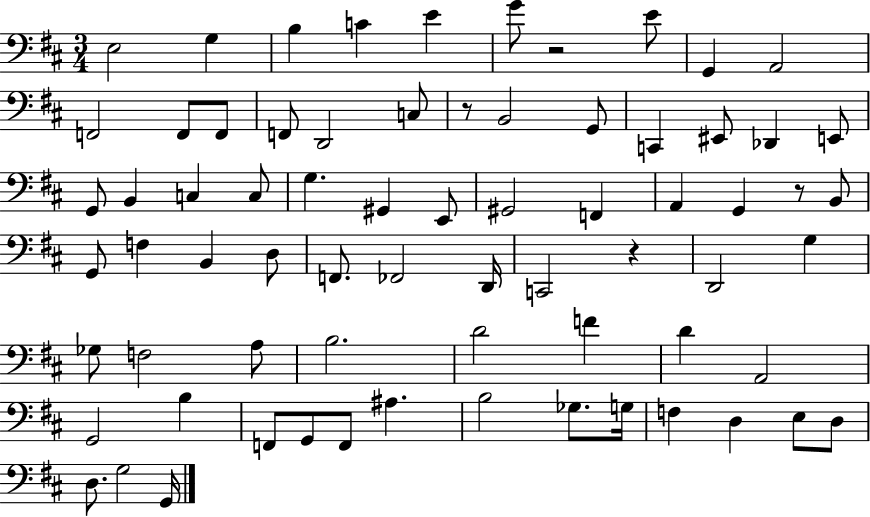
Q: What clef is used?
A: bass